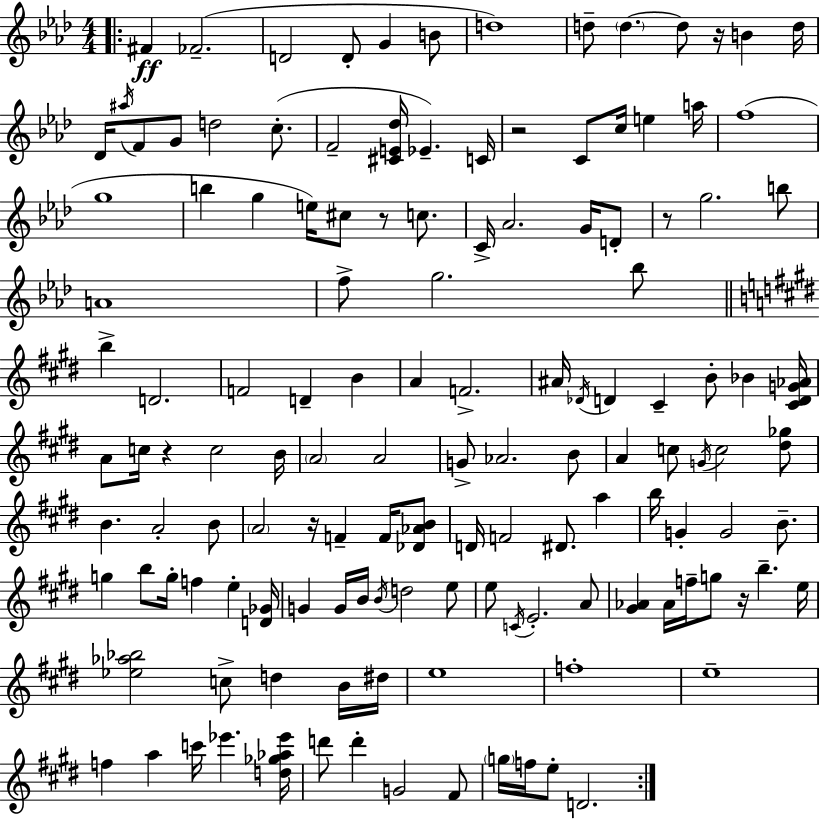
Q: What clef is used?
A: treble